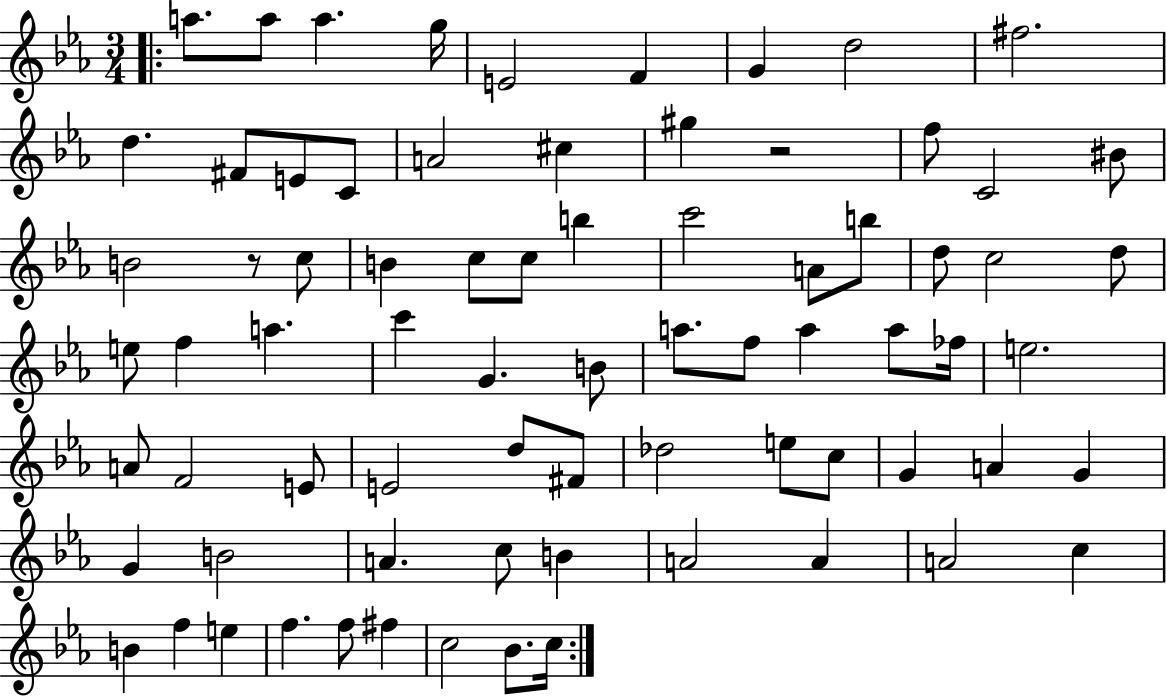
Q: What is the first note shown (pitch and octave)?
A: A5